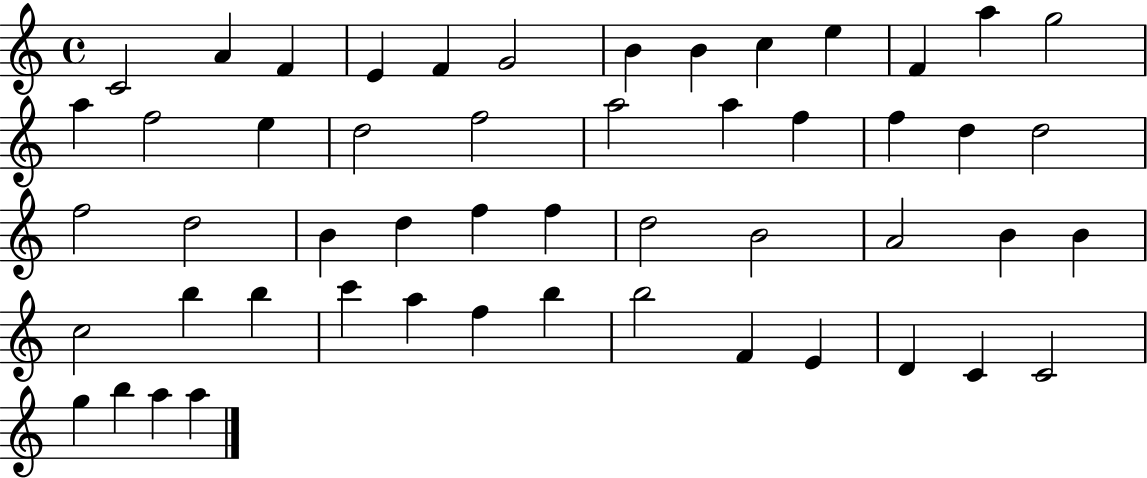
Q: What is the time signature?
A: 4/4